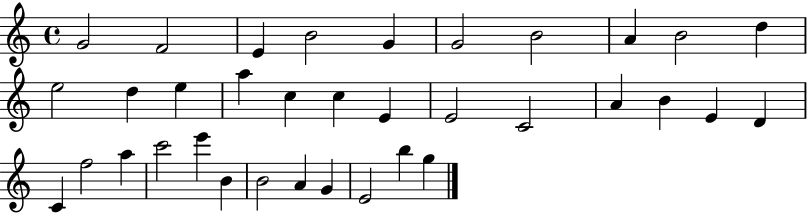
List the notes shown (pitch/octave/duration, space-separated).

G4/h F4/h E4/q B4/h G4/q G4/h B4/h A4/q B4/h D5/q E5/h D5/q E5/q A5/q C5/q C5/q E4/q E4/h C4/h A4/q B4/q E4/q D4/q C4/q F5/h A5/q C6/h E6/q B4/q B4/h A4/q G4/q E4/h B5/q G5/q